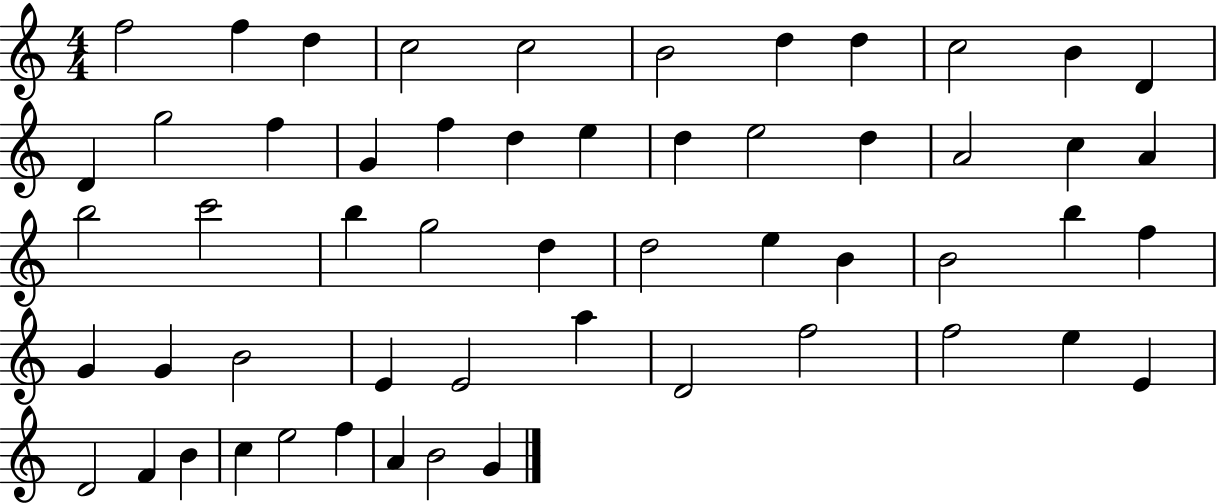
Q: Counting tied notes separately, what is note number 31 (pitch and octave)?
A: E5